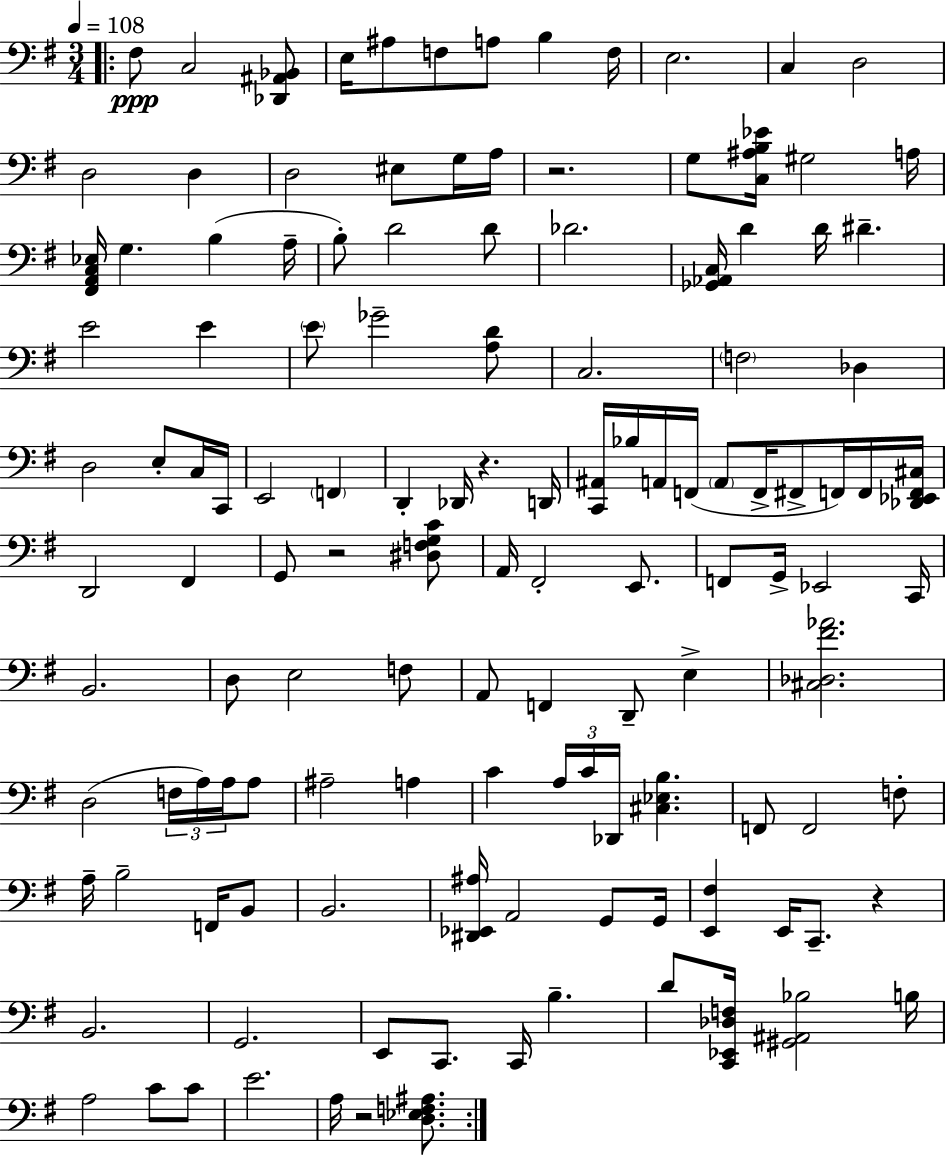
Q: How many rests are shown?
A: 5